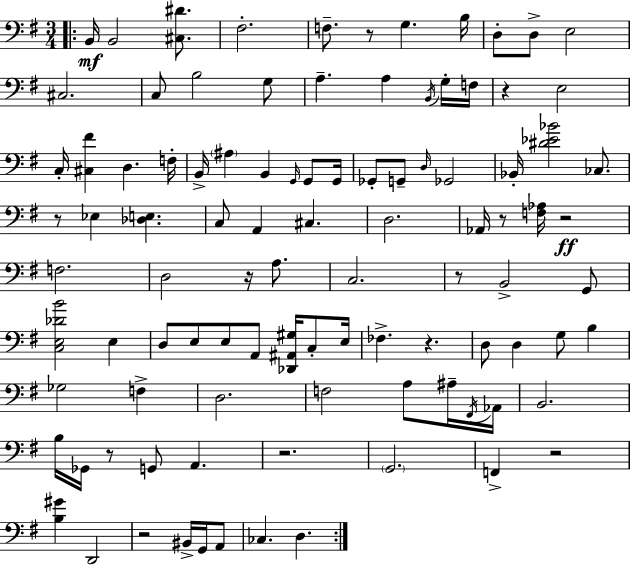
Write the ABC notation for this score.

X:1
T:
M:3/4
L:1/8
K:G clef=bass
|: !mf!B,,/2 B,,4 [^C,^D]3/2 | .F,6 | !tenuto!=F,3/2 z G,3 B,/2 | .D, !accent!D, E,4 |
^C,6 | C, B,4 G, | !tenuto!A,3 A,2 {/B,,/2} .G,/2 =F,/2 | z2 E,4 |
.C,/2 [^C,F]2 D,3 .=F,/2 | !accent!B,,/2 ^A,2 B,,2 {G,,/2} G,, G,,/2 | ._G,, !tenuto!=G,, {D,/2} _G,,4 | ._B,,/2 [^D_E_B]4 _C,3/2 |
z _E,2 [_D,=E,]3 | C, A,,2 ^C,3 | D,6 | _A,,/2 z [=F,_A,]/2 !ff!z4 |
=F,6 | D,4 z/2 A,3/2 | C,6 | z !accent!B,,4 G,, |
[C,E,_DB]4 E,2 | D, E, E, A,, [_D,,^A,,^G,]/2 .C, E,/2 | !accent!_F,3 z3 | D, D,2 G, B,2 |
_G,4 !accent!=F,2 | D,6 | =F,4 A, !tenuto!^A,/2 {/^F,,/2} _A,,/2 | B,,6 |
B,/2 _G,,/2 z =G,, A,,3 | z6 | G,,6 | !accent!=F,,2 z4 |
[B,^G]2 D,,4 | z4 !accent!^B,,/2 G,,/2 A,, | _C,3 D,3 :|